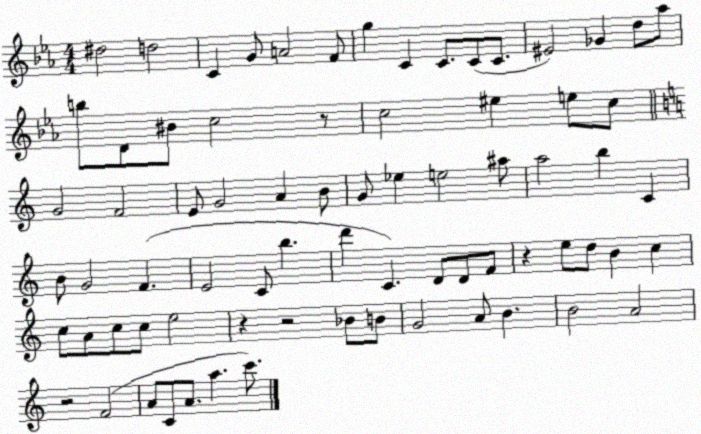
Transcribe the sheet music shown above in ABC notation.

X:1
T:
M:4/4
L:1/8
K:Eb
^d4 =d4 | C2 G =A4 F | g2 C2 C3/2 (C C3/2 | ^E4) _G2 d a |
=b D ^B c4 z | c4 ^e2 =e c ||
K:C
G4 F4 | E G4 A2 B | G _e2 =e4 ^a | a4 b2 C2 |
B G4 (F3 | E4 C b3 | d'2 C3) D D F | z2 e d B2 c2 |
c A c c e4 | z2 z4 _B =B | G4 A B3 | B4 A4 |
z4 (F4 | A C A3/2 a3 c'3/2) |]